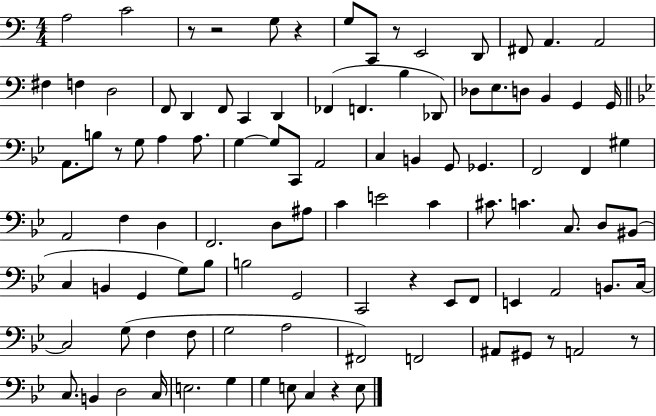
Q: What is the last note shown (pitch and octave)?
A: E3